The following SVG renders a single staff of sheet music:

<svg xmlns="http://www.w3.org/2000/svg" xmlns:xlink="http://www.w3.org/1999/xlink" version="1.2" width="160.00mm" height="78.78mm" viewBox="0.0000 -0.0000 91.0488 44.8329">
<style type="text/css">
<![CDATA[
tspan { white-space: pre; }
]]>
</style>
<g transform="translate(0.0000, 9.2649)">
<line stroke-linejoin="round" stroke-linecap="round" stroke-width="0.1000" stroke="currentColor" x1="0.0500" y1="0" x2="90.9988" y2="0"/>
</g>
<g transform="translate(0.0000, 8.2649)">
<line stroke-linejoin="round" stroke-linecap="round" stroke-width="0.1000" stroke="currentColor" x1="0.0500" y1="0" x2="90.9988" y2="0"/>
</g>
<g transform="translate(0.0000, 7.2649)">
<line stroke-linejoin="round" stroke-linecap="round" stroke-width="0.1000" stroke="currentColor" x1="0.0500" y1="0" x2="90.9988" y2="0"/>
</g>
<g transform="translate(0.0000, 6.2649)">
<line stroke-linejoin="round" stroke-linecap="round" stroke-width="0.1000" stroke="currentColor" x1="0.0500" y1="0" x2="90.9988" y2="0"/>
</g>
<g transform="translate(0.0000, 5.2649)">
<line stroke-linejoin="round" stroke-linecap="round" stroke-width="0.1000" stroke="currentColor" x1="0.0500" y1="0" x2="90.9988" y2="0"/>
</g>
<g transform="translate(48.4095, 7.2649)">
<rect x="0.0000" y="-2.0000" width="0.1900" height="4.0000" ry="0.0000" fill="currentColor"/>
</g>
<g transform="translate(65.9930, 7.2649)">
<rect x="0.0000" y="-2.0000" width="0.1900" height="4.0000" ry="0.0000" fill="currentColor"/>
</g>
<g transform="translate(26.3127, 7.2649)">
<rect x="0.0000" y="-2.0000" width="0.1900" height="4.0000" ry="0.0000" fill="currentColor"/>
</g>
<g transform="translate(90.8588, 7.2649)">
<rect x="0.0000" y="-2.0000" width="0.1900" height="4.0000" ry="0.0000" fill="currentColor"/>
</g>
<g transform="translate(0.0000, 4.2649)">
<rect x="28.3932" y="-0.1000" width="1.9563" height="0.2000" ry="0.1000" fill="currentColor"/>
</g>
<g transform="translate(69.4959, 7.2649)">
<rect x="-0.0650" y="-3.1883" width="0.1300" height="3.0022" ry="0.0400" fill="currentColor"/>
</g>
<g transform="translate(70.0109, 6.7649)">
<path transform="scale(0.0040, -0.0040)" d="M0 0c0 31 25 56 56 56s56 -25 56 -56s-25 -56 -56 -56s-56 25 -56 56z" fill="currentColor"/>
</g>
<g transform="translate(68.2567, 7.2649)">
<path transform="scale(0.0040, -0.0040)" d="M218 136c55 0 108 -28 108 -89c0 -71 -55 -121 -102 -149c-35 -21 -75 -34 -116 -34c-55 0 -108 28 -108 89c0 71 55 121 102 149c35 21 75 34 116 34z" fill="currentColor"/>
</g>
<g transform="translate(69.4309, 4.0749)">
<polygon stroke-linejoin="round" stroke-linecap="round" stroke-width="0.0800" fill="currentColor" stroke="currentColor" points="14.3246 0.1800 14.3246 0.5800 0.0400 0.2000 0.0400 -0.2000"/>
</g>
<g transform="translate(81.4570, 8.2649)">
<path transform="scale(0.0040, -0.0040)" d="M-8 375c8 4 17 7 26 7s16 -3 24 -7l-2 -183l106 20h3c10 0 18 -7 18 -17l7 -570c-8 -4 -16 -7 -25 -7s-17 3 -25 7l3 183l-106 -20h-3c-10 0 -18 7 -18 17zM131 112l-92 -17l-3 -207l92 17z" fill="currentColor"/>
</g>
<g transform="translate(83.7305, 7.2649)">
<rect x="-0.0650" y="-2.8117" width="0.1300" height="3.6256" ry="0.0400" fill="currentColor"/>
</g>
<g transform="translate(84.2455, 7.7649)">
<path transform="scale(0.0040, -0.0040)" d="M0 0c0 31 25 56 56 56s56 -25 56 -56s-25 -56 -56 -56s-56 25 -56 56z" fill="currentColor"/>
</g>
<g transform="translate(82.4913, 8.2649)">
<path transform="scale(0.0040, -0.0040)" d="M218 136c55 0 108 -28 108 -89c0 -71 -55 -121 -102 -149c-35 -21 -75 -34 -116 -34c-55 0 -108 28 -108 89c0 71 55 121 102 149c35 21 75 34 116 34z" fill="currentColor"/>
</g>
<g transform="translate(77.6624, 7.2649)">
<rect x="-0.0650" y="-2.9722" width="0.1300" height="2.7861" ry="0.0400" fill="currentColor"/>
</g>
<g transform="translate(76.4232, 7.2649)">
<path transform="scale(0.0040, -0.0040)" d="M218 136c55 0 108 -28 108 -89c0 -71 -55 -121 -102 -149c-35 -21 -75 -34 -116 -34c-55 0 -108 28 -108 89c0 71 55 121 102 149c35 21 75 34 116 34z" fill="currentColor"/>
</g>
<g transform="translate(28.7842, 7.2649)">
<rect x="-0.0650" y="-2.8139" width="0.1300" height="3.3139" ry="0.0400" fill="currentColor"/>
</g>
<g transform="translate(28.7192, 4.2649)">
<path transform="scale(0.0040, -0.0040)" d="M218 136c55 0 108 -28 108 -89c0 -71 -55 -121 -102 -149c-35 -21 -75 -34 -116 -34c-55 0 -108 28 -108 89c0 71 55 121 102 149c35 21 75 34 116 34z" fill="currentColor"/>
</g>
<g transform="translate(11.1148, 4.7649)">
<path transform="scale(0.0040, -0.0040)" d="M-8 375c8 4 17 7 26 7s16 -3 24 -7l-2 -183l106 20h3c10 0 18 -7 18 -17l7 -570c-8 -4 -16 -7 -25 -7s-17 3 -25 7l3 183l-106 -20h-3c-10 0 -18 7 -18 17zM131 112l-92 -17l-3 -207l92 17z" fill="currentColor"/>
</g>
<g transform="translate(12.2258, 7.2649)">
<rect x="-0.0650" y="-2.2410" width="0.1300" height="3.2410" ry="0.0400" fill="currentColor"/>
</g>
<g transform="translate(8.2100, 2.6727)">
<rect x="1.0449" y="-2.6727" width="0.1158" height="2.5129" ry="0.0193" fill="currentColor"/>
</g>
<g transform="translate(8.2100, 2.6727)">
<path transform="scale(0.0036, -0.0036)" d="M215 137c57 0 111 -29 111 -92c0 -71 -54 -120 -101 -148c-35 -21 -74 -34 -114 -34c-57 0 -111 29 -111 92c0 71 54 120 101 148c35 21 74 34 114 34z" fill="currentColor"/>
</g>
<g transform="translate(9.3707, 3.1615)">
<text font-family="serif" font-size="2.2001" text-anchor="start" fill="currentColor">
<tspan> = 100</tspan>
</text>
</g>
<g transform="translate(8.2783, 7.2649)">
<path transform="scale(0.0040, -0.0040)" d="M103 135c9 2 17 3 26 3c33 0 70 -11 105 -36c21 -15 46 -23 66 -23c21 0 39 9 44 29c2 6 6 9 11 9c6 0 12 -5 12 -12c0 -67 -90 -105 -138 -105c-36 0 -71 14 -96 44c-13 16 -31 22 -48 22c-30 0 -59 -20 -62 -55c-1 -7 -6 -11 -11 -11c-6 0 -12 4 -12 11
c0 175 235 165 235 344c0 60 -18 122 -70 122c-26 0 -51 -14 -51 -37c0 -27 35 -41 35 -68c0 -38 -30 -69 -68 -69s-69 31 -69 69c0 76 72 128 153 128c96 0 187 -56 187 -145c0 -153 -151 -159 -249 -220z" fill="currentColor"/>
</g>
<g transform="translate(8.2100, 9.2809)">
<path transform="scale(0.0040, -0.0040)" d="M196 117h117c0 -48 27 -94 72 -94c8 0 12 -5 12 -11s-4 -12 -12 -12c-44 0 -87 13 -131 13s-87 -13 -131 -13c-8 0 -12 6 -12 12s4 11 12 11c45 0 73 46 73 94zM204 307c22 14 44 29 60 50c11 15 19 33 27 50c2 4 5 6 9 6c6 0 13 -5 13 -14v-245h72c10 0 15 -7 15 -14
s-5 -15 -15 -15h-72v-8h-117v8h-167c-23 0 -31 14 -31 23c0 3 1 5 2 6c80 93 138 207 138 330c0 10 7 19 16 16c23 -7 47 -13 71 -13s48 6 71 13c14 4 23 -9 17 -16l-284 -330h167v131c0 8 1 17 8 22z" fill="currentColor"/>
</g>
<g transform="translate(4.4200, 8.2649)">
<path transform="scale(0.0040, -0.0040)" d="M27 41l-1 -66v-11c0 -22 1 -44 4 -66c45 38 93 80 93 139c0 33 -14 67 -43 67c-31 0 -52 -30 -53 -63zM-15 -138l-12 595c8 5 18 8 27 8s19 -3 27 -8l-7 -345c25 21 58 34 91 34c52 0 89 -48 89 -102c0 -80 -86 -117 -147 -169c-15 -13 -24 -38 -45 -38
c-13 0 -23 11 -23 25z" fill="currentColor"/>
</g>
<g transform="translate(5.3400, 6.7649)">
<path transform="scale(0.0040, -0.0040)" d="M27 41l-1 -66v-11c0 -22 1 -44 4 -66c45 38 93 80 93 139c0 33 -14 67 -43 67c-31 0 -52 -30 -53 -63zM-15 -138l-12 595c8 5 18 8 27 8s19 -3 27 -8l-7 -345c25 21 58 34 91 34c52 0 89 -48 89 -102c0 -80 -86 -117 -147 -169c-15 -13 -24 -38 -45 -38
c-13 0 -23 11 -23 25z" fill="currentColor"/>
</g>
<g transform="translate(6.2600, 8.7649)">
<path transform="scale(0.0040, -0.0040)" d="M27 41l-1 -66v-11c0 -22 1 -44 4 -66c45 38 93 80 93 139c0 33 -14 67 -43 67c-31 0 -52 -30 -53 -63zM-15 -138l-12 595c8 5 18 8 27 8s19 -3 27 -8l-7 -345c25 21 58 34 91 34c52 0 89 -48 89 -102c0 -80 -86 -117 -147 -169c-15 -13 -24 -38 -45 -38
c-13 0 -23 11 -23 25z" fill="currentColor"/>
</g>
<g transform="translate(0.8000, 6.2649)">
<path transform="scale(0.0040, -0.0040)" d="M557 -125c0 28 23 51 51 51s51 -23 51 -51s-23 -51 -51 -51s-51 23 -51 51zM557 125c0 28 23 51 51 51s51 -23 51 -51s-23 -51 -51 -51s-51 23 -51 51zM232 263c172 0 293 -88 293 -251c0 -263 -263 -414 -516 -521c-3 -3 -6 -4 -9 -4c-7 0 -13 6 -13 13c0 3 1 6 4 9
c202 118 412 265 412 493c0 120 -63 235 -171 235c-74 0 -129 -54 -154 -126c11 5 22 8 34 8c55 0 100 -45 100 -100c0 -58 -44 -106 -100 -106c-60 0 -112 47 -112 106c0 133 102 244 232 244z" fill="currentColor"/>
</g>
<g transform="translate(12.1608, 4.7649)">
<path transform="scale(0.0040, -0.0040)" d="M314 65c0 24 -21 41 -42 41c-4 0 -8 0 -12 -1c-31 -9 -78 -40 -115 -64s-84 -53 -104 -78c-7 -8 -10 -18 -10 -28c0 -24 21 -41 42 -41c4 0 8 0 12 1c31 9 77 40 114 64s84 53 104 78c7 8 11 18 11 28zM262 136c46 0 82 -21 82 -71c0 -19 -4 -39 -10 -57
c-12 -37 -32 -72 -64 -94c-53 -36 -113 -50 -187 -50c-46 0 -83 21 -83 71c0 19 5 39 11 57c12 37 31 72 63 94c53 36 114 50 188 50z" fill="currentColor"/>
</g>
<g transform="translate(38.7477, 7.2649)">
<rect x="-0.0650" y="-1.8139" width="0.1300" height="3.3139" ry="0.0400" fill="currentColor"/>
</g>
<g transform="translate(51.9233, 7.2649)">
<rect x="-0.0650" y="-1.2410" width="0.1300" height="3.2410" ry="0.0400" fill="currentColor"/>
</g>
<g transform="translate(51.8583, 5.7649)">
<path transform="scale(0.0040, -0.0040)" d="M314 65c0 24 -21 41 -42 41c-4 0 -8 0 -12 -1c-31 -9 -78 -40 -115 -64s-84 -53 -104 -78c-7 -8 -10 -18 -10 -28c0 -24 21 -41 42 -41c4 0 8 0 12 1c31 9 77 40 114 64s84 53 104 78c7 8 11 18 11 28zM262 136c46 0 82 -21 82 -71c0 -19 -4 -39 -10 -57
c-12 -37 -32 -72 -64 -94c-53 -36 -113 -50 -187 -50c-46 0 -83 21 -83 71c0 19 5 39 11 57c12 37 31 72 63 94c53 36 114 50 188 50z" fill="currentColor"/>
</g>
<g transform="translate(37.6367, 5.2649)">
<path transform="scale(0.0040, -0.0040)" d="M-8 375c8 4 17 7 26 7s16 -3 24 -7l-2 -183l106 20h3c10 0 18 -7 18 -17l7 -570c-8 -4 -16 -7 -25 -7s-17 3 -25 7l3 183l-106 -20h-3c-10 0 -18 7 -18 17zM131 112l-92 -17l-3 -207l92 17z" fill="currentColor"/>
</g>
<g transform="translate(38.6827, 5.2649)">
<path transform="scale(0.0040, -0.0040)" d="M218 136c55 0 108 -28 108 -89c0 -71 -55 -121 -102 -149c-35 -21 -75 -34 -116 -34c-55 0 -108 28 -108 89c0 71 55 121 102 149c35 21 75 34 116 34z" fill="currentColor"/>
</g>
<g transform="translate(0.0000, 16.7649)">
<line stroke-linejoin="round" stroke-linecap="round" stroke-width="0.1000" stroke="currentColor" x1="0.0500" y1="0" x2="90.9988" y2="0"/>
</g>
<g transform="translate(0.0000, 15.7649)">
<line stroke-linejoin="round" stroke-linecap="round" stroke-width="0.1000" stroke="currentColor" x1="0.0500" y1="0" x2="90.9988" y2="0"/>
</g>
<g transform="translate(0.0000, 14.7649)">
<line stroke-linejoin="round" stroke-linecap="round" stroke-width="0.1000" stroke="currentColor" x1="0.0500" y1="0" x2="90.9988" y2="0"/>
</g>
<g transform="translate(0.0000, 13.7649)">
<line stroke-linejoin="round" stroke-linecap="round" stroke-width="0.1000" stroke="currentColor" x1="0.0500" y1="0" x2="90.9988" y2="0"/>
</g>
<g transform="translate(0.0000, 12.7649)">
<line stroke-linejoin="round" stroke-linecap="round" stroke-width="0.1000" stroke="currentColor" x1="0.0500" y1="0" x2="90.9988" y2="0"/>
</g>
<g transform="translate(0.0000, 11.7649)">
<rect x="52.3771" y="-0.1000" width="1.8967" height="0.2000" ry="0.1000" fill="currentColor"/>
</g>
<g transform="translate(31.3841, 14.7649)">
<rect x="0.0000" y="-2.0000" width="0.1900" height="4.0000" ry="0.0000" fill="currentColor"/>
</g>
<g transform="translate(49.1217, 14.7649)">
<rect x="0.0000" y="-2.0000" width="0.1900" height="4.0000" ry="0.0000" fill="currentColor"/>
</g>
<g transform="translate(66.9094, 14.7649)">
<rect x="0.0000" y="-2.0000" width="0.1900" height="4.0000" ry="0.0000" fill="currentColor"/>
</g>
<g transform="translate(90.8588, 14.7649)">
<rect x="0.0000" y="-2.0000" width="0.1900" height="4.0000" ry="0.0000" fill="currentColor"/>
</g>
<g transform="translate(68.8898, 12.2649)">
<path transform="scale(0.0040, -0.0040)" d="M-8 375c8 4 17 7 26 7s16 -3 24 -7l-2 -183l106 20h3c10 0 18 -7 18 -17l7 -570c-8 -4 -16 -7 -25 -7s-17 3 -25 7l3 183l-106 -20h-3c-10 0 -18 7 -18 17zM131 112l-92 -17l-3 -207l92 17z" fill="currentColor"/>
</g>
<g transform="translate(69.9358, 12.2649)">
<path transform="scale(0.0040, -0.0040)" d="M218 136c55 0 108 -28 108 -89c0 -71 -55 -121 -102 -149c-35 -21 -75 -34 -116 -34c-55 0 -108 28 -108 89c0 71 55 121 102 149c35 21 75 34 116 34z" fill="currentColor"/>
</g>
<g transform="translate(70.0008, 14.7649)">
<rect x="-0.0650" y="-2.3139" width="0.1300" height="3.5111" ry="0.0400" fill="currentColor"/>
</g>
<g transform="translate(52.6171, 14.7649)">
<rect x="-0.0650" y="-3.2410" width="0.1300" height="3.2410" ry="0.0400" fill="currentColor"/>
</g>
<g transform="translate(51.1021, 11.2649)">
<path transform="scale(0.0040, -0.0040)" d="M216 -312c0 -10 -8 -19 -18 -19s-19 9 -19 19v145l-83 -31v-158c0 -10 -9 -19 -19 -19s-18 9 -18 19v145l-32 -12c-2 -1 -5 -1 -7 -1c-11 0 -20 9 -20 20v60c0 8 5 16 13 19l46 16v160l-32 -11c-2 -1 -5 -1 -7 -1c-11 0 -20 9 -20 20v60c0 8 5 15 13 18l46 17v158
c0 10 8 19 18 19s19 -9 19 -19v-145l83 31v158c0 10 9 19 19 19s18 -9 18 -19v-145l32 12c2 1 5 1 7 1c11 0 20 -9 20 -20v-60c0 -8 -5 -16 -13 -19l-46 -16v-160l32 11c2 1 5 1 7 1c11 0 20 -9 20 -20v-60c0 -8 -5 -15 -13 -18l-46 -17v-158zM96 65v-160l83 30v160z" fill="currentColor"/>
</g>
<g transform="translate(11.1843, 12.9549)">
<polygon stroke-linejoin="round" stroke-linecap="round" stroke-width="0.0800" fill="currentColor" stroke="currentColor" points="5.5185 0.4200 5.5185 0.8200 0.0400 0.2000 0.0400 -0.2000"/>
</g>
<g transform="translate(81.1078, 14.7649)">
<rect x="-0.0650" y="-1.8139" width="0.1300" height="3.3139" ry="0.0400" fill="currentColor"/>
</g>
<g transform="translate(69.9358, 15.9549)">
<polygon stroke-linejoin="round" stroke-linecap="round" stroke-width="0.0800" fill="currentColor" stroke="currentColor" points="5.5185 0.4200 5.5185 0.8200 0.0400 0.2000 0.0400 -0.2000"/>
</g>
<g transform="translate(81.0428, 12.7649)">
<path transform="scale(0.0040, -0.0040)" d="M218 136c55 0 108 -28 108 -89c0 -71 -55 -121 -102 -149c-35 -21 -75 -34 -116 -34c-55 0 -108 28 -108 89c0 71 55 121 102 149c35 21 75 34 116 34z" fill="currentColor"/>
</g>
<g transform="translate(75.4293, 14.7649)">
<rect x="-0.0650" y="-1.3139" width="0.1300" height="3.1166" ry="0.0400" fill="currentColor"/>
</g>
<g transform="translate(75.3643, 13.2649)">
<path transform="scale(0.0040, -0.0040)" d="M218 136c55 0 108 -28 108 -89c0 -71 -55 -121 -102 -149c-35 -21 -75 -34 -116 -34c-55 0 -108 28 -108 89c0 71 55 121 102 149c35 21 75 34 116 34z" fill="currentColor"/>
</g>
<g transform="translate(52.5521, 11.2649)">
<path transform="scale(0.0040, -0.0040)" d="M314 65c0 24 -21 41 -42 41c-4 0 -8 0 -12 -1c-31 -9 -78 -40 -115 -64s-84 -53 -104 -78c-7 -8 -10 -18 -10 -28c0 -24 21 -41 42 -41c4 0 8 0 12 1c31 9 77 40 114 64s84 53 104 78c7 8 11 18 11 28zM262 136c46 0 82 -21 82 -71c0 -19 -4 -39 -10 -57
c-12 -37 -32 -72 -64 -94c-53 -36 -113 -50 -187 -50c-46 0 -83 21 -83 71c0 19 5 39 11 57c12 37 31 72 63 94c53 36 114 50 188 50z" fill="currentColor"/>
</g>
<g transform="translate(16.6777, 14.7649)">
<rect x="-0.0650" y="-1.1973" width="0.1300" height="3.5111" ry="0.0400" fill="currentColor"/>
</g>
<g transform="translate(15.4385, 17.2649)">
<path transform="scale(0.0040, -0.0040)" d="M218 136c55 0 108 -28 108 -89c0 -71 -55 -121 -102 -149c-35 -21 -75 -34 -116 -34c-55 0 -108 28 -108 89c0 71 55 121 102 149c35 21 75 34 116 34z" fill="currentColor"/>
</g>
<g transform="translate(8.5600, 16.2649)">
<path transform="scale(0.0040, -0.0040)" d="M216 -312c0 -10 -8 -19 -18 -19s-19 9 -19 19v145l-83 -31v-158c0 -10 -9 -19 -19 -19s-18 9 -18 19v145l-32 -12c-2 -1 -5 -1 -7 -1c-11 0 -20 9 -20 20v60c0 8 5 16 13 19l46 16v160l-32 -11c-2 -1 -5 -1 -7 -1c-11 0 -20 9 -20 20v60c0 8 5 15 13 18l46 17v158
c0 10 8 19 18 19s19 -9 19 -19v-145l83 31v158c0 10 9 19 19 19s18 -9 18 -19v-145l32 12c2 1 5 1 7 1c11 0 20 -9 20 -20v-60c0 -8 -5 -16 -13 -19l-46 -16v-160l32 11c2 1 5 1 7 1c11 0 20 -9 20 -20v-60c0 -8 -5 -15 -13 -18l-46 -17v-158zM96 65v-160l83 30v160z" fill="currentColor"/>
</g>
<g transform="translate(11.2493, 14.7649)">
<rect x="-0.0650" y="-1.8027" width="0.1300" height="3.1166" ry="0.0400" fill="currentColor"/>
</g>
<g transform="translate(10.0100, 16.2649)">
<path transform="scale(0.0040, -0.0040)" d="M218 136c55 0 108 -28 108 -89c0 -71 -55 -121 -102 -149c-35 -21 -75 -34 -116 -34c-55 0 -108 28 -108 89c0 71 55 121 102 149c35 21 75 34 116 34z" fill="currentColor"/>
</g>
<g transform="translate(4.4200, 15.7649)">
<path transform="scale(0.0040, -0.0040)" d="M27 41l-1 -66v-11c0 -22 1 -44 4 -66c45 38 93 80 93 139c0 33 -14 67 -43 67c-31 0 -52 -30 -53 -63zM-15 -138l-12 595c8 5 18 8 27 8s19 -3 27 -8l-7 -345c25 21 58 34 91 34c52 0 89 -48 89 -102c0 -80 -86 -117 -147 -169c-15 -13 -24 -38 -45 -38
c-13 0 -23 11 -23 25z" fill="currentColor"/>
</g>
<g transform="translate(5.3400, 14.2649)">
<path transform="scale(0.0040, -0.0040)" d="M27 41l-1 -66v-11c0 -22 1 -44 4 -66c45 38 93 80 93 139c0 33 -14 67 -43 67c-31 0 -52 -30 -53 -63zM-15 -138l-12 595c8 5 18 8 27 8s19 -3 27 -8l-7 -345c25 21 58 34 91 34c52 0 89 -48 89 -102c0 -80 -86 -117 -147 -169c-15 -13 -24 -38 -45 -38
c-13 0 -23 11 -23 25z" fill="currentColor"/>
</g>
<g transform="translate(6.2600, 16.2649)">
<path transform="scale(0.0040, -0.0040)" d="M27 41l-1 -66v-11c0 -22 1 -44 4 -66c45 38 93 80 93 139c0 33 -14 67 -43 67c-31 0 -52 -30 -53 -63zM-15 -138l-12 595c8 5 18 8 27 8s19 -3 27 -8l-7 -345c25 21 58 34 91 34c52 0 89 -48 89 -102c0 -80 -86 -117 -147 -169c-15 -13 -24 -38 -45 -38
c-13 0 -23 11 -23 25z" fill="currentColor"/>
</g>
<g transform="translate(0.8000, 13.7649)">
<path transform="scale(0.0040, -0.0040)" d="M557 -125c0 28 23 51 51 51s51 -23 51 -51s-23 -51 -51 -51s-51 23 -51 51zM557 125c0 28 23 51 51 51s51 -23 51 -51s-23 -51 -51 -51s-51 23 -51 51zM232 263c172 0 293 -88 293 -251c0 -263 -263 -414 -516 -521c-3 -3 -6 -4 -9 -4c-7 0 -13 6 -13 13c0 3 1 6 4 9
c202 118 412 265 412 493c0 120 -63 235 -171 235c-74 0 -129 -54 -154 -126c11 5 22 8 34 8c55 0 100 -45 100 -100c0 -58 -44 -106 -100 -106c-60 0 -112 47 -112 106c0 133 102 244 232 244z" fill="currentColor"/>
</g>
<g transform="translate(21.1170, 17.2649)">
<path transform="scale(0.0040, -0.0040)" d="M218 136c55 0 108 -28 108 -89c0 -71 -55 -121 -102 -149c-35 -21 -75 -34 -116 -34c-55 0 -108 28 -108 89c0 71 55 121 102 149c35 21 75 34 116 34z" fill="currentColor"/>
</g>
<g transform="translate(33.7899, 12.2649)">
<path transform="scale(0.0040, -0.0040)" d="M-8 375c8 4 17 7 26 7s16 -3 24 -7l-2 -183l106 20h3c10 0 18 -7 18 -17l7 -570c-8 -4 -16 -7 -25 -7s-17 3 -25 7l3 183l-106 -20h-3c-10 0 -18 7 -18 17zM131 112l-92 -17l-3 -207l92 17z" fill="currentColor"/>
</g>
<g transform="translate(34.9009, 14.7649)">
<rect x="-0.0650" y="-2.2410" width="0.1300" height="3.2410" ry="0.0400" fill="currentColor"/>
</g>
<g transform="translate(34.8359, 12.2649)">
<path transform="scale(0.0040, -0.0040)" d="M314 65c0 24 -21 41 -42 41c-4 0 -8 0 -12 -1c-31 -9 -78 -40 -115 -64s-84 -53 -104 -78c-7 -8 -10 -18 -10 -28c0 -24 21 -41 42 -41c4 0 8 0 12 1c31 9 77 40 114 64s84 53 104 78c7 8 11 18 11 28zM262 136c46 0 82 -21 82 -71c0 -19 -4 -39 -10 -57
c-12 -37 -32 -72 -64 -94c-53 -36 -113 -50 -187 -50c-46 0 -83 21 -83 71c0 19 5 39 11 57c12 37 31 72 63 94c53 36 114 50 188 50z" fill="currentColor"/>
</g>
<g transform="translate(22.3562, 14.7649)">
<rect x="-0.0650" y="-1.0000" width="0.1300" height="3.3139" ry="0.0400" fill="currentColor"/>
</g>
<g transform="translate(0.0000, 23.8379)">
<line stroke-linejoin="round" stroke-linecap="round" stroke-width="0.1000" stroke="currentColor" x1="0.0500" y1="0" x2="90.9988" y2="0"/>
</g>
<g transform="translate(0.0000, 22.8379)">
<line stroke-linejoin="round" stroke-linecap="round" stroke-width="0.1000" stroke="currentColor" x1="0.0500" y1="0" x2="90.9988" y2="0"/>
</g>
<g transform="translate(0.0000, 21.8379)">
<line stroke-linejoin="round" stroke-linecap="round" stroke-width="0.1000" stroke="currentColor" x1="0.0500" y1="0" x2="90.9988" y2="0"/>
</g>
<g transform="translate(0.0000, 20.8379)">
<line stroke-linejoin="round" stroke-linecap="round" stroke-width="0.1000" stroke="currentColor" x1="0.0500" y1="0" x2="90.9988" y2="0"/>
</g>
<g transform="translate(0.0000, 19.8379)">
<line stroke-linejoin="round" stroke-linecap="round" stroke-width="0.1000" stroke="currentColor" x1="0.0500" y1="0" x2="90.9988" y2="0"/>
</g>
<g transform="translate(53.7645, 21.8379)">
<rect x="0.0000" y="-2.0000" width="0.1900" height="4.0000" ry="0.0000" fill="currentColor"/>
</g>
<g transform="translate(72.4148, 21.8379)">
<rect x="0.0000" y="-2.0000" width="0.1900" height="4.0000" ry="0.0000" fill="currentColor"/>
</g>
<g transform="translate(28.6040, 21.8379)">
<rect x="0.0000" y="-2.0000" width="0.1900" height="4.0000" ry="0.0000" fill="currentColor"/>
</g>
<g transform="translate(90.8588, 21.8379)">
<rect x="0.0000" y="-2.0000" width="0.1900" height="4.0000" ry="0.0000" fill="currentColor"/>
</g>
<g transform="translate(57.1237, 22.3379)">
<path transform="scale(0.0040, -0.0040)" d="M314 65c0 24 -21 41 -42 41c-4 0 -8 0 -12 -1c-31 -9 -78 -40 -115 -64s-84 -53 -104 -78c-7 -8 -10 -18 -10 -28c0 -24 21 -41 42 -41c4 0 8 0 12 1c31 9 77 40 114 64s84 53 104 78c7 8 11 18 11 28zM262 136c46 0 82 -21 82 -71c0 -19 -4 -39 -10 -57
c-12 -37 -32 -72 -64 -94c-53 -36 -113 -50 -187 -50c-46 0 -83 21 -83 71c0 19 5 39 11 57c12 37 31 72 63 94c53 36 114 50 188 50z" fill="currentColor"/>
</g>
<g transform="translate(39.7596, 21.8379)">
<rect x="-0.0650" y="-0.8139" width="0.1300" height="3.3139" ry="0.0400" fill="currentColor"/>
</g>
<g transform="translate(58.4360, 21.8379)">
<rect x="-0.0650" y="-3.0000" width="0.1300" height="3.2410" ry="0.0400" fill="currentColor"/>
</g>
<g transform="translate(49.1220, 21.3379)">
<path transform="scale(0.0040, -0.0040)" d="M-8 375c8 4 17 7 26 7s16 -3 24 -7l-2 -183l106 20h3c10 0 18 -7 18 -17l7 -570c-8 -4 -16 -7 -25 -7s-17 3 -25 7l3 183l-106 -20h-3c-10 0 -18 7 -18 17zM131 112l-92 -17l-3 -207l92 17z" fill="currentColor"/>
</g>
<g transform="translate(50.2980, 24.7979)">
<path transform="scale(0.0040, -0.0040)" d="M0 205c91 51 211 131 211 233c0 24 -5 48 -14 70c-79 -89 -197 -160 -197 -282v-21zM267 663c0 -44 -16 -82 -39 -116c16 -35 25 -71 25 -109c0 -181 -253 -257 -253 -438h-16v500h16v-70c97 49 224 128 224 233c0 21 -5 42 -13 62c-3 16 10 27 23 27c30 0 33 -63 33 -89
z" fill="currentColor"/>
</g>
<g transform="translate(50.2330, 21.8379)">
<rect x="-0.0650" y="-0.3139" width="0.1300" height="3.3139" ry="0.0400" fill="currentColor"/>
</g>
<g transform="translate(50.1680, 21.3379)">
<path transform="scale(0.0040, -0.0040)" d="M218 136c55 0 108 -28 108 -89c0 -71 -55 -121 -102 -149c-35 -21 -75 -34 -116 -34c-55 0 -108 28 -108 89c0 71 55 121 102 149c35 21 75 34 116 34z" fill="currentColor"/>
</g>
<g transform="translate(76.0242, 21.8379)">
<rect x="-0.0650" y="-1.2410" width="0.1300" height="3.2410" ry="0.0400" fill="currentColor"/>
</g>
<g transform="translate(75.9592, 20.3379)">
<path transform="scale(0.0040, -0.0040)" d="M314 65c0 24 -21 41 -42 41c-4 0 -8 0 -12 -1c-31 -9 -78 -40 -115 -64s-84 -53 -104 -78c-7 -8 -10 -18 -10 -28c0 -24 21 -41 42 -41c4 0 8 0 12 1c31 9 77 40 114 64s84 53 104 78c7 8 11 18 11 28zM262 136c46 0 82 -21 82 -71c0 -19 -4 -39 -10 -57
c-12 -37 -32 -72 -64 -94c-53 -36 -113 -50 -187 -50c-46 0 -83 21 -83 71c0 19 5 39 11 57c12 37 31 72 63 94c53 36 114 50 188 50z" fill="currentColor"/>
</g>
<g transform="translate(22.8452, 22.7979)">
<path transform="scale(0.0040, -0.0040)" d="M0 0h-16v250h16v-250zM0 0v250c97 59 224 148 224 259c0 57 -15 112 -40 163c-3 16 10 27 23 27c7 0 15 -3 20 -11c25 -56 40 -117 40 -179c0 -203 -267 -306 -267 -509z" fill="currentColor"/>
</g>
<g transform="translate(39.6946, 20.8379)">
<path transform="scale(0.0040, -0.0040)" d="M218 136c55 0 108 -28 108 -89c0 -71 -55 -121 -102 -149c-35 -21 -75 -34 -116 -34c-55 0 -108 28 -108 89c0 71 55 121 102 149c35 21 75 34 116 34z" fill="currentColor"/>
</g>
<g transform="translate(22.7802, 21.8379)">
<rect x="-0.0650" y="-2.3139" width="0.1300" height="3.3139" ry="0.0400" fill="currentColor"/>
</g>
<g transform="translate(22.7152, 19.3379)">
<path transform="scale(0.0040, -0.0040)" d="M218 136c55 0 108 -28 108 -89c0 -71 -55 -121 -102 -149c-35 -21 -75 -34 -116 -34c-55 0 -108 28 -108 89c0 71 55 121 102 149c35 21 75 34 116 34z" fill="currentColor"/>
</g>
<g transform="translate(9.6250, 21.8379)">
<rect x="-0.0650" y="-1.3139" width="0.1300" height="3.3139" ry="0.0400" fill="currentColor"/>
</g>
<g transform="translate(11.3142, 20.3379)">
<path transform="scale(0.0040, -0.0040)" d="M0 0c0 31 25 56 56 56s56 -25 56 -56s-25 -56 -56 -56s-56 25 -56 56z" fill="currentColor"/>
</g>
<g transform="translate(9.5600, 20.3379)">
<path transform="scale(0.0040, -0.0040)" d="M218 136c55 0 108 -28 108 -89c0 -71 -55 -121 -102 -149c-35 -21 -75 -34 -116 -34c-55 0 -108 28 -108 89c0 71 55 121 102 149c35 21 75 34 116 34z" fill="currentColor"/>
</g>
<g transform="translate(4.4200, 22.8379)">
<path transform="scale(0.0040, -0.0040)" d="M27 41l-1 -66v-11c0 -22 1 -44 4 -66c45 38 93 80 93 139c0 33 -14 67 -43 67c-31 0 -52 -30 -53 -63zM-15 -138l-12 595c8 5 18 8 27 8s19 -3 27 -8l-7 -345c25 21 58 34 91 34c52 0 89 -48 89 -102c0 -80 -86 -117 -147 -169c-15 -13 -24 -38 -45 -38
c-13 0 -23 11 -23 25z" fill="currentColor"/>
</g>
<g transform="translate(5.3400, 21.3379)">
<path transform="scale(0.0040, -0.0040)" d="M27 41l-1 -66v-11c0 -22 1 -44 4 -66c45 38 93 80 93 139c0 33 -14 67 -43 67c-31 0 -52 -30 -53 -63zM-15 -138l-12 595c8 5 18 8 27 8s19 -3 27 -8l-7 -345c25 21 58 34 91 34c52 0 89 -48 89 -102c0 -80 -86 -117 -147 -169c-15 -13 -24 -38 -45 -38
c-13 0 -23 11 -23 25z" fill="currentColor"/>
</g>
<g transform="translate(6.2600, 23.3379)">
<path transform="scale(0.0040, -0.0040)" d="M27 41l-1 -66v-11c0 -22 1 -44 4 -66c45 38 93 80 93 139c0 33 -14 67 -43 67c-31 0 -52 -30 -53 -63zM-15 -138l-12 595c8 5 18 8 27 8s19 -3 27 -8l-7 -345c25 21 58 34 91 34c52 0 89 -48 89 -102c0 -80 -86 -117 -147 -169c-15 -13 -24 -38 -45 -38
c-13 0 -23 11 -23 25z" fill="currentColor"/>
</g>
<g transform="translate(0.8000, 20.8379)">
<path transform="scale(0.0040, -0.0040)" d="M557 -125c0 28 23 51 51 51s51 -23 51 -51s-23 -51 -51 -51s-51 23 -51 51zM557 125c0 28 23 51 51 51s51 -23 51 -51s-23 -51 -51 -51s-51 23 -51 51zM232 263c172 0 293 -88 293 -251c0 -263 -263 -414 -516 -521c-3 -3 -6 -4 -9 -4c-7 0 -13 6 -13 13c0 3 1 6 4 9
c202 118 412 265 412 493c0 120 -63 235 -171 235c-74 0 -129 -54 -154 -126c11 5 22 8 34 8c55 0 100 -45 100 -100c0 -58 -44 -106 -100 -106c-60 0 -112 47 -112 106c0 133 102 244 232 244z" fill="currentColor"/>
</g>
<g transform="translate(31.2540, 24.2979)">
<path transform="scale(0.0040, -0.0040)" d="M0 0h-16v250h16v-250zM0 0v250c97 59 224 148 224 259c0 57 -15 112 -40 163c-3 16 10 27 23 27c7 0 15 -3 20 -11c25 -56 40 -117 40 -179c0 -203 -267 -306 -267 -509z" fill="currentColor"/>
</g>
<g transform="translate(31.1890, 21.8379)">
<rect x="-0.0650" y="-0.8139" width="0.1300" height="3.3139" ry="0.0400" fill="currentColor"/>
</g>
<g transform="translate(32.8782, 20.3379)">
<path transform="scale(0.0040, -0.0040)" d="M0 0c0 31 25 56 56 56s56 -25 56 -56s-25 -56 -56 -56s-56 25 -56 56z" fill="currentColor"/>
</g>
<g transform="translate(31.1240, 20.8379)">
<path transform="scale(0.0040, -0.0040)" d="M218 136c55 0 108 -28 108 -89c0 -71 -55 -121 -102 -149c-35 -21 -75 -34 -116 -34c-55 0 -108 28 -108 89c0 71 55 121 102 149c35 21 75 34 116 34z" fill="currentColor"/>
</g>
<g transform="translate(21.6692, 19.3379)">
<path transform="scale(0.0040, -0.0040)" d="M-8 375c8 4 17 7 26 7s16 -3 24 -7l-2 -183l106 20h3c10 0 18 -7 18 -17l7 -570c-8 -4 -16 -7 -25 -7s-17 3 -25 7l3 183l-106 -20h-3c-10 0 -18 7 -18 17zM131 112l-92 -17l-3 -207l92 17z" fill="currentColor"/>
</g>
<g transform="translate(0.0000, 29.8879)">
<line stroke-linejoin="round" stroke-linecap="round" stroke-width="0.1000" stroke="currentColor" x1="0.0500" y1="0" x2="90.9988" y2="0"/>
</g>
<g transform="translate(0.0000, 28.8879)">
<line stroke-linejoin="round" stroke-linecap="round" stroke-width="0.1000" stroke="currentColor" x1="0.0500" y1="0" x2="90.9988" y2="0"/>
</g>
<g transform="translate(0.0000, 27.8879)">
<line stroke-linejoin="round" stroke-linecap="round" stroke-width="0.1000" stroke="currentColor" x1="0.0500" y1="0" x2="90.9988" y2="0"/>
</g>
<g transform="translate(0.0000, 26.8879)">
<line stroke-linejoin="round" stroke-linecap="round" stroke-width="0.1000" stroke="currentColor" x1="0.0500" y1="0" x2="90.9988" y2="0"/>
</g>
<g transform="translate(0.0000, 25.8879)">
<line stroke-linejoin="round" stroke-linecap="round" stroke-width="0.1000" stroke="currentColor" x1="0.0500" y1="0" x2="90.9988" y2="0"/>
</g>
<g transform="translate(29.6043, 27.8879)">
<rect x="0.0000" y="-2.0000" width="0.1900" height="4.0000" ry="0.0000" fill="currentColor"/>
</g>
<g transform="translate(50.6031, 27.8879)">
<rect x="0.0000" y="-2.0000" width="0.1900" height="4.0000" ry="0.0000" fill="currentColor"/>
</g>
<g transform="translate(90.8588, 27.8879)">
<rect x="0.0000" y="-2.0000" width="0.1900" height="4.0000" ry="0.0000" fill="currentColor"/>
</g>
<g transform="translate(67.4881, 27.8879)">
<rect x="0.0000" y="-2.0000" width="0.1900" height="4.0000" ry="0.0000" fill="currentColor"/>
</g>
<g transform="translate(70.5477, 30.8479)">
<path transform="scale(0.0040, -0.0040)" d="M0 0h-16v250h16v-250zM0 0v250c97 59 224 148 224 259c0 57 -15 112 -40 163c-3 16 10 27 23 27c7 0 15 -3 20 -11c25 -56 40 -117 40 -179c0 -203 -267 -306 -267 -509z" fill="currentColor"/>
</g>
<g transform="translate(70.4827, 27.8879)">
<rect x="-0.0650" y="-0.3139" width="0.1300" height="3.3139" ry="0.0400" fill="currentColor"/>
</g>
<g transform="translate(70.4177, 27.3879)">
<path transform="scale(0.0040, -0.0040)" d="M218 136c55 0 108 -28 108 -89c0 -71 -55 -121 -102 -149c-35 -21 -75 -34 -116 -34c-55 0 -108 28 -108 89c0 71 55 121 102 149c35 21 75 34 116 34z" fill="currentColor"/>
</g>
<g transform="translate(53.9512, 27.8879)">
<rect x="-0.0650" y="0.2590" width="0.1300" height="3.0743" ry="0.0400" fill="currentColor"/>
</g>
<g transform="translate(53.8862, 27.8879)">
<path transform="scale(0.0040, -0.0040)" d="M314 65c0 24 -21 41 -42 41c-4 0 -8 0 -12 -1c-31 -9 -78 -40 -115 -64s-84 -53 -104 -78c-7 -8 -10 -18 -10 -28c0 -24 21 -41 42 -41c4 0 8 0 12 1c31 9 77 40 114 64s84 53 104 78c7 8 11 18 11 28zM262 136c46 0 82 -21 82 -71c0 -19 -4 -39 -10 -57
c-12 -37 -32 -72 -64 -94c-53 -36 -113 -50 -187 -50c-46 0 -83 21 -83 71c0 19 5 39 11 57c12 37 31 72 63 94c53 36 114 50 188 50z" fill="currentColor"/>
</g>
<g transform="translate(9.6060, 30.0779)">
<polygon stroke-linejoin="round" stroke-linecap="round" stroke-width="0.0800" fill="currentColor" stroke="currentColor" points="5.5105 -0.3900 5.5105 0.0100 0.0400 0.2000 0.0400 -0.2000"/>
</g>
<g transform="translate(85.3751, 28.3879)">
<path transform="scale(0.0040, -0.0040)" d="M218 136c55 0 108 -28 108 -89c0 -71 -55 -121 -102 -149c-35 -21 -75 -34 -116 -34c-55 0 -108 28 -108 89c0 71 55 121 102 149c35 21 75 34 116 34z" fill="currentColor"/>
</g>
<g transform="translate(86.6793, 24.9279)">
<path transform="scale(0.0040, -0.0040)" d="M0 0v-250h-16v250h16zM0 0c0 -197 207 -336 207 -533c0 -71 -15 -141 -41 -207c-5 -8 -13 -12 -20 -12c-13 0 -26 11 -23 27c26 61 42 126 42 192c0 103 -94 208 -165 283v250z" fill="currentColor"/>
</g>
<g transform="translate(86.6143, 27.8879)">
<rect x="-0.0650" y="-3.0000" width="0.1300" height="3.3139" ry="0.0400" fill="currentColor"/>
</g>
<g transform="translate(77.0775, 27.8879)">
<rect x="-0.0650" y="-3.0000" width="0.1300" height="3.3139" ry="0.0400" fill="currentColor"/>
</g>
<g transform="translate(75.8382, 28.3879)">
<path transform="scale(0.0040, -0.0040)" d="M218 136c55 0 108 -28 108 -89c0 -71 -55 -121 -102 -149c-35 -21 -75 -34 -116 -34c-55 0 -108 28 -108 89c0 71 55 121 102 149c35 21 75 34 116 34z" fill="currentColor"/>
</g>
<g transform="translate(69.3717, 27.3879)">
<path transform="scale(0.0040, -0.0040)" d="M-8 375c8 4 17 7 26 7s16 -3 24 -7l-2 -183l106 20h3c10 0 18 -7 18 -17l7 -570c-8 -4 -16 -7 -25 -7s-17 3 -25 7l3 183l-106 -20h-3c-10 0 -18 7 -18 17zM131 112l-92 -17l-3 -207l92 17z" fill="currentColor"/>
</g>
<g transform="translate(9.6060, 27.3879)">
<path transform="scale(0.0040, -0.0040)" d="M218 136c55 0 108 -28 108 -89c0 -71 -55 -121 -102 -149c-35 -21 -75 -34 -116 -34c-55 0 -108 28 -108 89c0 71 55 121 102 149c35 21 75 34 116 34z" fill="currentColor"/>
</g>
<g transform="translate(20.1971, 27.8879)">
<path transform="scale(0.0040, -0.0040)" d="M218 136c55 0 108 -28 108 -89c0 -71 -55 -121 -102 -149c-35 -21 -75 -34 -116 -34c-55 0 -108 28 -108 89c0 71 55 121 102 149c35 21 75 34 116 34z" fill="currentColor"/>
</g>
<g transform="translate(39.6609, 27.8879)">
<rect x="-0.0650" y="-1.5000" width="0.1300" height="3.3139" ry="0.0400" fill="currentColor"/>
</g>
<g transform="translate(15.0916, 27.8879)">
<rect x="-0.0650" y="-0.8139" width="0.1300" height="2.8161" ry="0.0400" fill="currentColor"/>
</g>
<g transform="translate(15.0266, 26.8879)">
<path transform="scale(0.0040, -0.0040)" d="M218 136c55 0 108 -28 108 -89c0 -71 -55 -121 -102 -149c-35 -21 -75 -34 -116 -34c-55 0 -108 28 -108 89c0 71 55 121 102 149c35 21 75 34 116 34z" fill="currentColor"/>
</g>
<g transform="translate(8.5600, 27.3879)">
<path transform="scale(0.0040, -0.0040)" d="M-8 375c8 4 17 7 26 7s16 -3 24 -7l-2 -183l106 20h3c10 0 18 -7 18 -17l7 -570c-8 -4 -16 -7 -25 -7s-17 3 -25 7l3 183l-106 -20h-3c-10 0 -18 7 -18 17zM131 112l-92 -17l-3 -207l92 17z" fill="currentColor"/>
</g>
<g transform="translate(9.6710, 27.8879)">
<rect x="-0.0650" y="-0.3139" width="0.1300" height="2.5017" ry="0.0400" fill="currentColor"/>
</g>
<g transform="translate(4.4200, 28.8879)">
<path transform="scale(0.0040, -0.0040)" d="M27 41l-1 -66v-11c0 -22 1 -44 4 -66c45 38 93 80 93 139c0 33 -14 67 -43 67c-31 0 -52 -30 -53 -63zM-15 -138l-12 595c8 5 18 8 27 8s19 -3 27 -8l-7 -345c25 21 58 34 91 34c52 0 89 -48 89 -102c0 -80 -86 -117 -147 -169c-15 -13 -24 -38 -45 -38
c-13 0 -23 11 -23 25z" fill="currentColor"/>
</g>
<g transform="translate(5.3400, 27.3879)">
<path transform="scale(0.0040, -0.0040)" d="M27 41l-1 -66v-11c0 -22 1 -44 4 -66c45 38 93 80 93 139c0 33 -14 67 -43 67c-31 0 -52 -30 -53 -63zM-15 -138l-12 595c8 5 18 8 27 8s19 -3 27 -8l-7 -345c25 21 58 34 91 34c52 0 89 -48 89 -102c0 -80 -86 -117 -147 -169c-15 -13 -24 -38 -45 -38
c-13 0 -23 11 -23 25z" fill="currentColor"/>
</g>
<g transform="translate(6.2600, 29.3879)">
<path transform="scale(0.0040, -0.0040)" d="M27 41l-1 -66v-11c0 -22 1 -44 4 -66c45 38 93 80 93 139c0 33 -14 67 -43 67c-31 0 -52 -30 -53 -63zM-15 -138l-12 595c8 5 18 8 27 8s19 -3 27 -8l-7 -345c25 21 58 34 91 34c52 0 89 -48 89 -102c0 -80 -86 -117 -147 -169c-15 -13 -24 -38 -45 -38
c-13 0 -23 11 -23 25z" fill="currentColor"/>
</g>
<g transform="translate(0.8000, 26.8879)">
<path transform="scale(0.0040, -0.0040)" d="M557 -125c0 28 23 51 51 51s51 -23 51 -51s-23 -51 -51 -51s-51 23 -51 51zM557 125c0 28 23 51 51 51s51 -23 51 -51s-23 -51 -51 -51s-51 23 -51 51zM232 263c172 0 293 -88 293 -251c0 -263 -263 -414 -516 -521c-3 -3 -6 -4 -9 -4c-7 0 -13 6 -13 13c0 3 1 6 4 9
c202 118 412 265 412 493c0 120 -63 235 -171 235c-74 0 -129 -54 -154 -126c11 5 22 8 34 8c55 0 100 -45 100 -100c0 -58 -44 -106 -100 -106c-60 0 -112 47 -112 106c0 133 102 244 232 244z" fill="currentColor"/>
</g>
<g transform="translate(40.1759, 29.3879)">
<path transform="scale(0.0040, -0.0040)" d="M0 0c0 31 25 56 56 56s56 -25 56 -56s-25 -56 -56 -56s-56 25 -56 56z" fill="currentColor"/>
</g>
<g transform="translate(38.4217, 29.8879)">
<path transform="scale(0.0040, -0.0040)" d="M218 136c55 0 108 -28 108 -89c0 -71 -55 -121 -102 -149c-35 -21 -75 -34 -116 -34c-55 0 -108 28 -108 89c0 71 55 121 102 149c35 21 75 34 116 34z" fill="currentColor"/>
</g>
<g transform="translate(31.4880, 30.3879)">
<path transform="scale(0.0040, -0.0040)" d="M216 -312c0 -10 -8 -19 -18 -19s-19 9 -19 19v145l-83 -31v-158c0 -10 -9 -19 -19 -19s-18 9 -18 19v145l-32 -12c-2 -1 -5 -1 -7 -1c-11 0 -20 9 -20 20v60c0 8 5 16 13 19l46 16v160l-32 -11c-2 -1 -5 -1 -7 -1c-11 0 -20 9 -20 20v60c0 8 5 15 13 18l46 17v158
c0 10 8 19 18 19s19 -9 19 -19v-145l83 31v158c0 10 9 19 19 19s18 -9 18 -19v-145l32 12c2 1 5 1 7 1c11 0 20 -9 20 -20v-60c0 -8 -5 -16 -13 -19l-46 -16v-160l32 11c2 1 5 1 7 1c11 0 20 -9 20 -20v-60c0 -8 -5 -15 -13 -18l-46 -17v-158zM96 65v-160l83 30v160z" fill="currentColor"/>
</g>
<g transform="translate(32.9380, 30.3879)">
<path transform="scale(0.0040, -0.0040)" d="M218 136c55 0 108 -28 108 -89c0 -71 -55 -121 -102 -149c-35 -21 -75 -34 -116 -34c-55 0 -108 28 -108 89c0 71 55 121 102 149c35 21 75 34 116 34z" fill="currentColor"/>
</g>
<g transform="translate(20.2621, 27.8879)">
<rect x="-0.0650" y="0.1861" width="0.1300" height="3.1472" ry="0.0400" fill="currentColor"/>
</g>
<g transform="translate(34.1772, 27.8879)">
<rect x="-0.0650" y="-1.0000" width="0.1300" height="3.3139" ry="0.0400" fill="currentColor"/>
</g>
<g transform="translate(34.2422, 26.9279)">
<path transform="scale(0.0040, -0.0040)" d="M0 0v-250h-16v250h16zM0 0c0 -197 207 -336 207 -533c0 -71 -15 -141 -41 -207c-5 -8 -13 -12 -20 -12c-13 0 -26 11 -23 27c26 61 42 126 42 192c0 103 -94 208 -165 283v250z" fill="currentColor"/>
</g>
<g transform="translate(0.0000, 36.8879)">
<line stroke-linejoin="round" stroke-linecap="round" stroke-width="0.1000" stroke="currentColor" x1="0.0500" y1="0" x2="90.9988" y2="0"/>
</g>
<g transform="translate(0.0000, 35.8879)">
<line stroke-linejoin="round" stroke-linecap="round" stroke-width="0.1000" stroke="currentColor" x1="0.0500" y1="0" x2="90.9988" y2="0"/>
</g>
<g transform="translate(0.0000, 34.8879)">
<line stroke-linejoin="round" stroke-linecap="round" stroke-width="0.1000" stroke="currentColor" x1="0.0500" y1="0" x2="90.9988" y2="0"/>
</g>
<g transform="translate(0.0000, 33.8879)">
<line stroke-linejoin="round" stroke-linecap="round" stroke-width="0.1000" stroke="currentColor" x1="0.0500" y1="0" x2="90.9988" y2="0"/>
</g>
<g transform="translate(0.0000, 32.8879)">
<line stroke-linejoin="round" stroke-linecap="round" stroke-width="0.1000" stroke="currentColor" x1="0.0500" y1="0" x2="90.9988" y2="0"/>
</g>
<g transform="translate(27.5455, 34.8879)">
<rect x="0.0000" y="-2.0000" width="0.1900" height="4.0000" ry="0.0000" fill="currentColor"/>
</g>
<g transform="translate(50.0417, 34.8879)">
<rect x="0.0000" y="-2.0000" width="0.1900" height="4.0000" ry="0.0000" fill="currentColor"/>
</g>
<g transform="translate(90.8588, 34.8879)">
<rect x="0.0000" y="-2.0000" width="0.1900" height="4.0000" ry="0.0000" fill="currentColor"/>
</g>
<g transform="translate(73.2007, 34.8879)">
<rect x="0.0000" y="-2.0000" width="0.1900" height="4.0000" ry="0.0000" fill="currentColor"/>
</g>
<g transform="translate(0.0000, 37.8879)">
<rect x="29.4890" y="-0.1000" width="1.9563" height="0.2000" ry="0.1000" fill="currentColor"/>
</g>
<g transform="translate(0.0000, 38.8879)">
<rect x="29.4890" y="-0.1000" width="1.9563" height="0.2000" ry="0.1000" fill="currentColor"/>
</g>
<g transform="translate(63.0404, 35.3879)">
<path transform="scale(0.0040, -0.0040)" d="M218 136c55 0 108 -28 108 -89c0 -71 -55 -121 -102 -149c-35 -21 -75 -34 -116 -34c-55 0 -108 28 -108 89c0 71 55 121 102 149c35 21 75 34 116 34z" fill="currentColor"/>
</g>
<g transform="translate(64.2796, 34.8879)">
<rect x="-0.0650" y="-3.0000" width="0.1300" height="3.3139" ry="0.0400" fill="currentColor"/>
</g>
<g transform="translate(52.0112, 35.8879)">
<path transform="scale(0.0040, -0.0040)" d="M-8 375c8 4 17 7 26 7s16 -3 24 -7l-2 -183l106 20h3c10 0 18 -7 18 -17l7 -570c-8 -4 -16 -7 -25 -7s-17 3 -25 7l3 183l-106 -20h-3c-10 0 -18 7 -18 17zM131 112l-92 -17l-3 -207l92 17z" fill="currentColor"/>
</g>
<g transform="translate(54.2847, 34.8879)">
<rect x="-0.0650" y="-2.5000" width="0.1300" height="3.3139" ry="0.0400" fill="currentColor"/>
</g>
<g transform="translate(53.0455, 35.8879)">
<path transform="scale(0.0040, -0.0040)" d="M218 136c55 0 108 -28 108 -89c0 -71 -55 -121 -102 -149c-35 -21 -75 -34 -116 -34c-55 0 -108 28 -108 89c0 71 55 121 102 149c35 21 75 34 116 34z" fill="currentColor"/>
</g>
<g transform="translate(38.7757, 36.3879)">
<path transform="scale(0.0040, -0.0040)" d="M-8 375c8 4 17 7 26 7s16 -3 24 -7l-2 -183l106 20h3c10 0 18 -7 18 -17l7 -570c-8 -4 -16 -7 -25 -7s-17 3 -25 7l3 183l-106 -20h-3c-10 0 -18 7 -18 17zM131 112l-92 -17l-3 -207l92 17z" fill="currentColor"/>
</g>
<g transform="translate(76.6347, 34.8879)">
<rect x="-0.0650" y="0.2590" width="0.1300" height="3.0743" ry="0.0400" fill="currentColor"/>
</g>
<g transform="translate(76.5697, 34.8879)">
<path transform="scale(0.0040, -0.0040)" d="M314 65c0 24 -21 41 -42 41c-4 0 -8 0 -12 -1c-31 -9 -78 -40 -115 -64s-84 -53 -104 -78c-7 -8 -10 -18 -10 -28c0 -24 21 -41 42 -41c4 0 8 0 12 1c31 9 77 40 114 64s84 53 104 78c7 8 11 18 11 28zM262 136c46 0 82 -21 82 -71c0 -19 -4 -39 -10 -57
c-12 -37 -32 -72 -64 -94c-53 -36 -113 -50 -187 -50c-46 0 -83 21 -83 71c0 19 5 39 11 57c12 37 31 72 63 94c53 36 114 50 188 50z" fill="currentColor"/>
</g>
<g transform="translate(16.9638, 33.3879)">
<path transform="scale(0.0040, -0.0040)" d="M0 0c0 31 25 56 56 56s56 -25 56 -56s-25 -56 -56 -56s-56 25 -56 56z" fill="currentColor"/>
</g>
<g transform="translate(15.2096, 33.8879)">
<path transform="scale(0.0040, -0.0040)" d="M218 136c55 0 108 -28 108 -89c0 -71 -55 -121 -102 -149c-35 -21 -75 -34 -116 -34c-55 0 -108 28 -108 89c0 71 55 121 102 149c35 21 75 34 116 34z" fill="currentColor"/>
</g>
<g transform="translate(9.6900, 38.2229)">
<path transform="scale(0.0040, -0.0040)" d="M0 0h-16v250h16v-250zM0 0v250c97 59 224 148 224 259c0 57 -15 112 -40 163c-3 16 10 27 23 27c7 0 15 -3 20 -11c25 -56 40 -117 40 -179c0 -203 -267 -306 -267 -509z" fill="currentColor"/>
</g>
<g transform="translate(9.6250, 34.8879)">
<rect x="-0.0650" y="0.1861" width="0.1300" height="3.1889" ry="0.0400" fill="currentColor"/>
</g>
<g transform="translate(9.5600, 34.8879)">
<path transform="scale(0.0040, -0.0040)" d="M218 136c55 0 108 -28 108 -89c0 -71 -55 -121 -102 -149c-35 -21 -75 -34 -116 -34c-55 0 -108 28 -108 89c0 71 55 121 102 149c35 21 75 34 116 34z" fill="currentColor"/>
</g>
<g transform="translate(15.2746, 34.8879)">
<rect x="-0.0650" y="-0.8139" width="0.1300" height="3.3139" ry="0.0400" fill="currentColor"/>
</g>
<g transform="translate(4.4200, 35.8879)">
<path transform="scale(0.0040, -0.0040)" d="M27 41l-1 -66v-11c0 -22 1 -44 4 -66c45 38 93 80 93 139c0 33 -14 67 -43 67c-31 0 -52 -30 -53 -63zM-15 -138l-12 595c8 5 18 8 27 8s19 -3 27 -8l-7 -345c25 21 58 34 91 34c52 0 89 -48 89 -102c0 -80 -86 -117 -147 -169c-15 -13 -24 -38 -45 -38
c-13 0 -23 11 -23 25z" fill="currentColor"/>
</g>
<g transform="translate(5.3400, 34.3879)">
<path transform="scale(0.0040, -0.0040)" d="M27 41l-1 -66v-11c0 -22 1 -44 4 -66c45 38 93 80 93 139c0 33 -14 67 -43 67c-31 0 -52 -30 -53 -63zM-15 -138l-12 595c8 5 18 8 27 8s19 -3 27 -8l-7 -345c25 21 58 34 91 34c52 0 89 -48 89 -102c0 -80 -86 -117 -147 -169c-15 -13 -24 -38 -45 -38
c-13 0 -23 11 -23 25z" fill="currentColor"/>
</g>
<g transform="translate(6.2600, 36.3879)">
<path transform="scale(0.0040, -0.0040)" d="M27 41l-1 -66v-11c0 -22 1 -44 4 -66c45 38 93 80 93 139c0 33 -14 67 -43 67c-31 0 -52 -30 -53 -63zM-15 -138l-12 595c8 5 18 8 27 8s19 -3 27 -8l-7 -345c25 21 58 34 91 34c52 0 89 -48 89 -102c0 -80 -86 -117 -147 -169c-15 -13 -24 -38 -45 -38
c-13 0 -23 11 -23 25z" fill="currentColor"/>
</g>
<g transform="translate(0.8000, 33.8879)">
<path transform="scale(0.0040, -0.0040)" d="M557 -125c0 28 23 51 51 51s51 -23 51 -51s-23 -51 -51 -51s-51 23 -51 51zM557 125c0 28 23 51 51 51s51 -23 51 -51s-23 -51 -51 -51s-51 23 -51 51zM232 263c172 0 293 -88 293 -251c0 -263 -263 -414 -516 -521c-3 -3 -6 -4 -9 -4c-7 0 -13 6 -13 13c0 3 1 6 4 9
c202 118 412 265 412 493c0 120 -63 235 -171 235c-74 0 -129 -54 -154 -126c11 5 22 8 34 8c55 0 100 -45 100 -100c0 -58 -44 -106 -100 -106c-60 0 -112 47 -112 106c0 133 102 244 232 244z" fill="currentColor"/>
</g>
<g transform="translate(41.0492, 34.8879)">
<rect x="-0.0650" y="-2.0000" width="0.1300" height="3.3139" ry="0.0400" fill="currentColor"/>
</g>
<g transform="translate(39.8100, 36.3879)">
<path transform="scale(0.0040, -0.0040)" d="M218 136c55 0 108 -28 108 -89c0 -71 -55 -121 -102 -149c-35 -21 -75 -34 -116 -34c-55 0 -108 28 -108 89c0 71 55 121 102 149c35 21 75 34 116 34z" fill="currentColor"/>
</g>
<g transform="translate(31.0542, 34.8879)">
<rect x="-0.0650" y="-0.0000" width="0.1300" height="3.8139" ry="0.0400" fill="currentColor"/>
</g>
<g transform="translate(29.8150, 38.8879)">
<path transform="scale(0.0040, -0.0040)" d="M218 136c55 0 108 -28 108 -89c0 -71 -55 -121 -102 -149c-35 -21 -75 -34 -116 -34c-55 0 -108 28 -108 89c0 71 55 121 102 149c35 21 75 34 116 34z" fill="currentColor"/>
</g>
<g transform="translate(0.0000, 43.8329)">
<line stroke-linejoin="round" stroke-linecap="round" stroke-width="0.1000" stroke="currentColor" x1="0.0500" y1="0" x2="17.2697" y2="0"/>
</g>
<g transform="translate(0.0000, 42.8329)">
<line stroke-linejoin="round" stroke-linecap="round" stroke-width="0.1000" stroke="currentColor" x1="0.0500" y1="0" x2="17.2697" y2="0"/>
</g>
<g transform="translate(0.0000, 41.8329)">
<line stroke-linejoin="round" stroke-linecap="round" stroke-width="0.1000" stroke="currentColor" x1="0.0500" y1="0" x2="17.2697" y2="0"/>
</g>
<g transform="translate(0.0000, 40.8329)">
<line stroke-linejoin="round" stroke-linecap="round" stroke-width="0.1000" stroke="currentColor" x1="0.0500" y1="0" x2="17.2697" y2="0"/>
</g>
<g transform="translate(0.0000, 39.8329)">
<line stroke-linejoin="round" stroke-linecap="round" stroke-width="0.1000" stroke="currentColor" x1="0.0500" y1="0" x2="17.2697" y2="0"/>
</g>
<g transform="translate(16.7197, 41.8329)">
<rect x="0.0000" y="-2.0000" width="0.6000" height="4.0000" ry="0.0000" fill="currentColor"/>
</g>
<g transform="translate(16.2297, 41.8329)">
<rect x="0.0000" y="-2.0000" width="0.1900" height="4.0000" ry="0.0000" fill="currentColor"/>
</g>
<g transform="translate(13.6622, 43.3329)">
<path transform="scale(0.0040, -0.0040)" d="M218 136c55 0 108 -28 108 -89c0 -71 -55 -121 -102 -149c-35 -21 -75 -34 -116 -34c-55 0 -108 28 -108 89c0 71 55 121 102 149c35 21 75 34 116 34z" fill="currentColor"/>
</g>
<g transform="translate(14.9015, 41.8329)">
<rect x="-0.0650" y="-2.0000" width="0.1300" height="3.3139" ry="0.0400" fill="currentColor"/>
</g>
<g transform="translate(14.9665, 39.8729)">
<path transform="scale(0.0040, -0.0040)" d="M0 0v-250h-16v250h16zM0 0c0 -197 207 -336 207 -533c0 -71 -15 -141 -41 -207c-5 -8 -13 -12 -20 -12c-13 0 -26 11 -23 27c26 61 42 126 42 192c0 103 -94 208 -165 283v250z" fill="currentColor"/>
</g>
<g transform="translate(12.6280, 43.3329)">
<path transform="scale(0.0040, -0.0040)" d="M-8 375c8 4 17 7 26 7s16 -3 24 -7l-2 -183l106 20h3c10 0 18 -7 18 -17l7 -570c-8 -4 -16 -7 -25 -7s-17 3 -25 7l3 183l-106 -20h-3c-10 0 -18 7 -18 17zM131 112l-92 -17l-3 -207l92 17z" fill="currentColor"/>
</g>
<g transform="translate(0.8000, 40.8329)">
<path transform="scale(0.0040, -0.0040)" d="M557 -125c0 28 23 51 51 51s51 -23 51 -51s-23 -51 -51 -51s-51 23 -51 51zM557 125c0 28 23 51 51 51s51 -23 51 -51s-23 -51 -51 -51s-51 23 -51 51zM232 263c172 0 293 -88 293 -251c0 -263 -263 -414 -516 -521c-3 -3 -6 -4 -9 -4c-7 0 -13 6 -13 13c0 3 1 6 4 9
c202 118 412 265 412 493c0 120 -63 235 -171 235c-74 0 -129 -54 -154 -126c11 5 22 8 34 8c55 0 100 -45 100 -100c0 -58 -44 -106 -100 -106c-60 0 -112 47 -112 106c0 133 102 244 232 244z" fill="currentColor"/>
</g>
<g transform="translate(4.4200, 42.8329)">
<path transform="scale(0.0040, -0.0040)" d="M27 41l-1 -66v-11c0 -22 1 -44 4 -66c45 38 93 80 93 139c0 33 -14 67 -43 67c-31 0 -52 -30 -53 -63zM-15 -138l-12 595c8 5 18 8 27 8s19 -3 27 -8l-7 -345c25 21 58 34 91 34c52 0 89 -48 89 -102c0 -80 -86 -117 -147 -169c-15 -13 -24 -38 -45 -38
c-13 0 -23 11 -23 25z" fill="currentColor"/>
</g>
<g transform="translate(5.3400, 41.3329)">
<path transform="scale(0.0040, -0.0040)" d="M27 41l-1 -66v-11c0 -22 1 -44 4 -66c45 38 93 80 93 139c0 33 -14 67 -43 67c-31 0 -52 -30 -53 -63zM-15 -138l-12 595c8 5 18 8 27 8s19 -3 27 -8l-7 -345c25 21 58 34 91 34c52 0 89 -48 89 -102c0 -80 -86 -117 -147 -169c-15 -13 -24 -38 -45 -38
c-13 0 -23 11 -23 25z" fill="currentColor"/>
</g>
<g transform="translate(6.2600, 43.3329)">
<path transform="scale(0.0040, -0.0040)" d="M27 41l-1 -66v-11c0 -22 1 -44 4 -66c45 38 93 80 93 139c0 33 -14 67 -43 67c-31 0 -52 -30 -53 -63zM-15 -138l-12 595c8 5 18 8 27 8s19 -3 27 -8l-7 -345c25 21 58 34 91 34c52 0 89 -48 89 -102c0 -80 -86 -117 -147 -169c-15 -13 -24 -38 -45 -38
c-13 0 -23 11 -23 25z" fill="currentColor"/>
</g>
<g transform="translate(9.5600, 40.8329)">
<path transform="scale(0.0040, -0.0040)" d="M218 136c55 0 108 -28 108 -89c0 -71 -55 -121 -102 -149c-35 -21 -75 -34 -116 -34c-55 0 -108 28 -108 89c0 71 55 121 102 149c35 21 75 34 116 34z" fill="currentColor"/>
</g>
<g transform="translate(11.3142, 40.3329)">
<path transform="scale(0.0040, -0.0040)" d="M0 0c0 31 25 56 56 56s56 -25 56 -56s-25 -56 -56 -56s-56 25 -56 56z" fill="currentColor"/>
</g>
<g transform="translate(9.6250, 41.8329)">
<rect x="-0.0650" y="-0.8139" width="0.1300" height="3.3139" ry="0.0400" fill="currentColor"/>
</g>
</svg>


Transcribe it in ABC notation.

X:1
T:
M:2/4
L:1/8
Q:1/4=100
K:Eb clef=bass
=B,4 | C2 =A,2 | G,4 | D,3/2 D, =B,,3/2 |
^A,, F,, F,,2 | =B,4 | ^D4 | =B, G, A,2 |
G,3 =B, | F,3/2 F,2 =E,/2 | C,4 | G,4 |
=E, F, D,2 | ^F,, G,,3 | D,4 | =E, C,2 C, |
D, F,3 | C,,2 =A,,2 | =B,,2 C,2 | D,4 |
F,3 =A,, |]